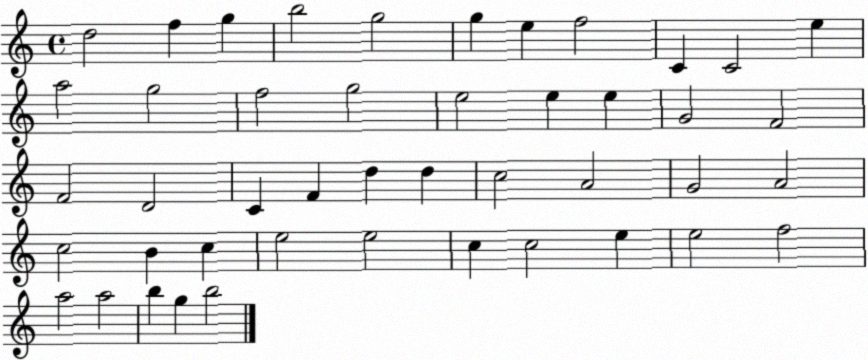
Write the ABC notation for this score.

X:1
T:
M:C
L:1/8
K:C
d4 f2 g2 | b4 g4 | g2 e2 f4 | C2 C4 e2 |
a4 g4 | f4 g4 | e4 e2 e2 | G4 F4 |
F4 D4 | C2 F2 d2 d2 | c4 A4 | G4 A4 |
c4 B2 c2 | e4 e4 | c2 c4 e2 | e4 f4 |
a4 a4 | b2 g2 b4 |]